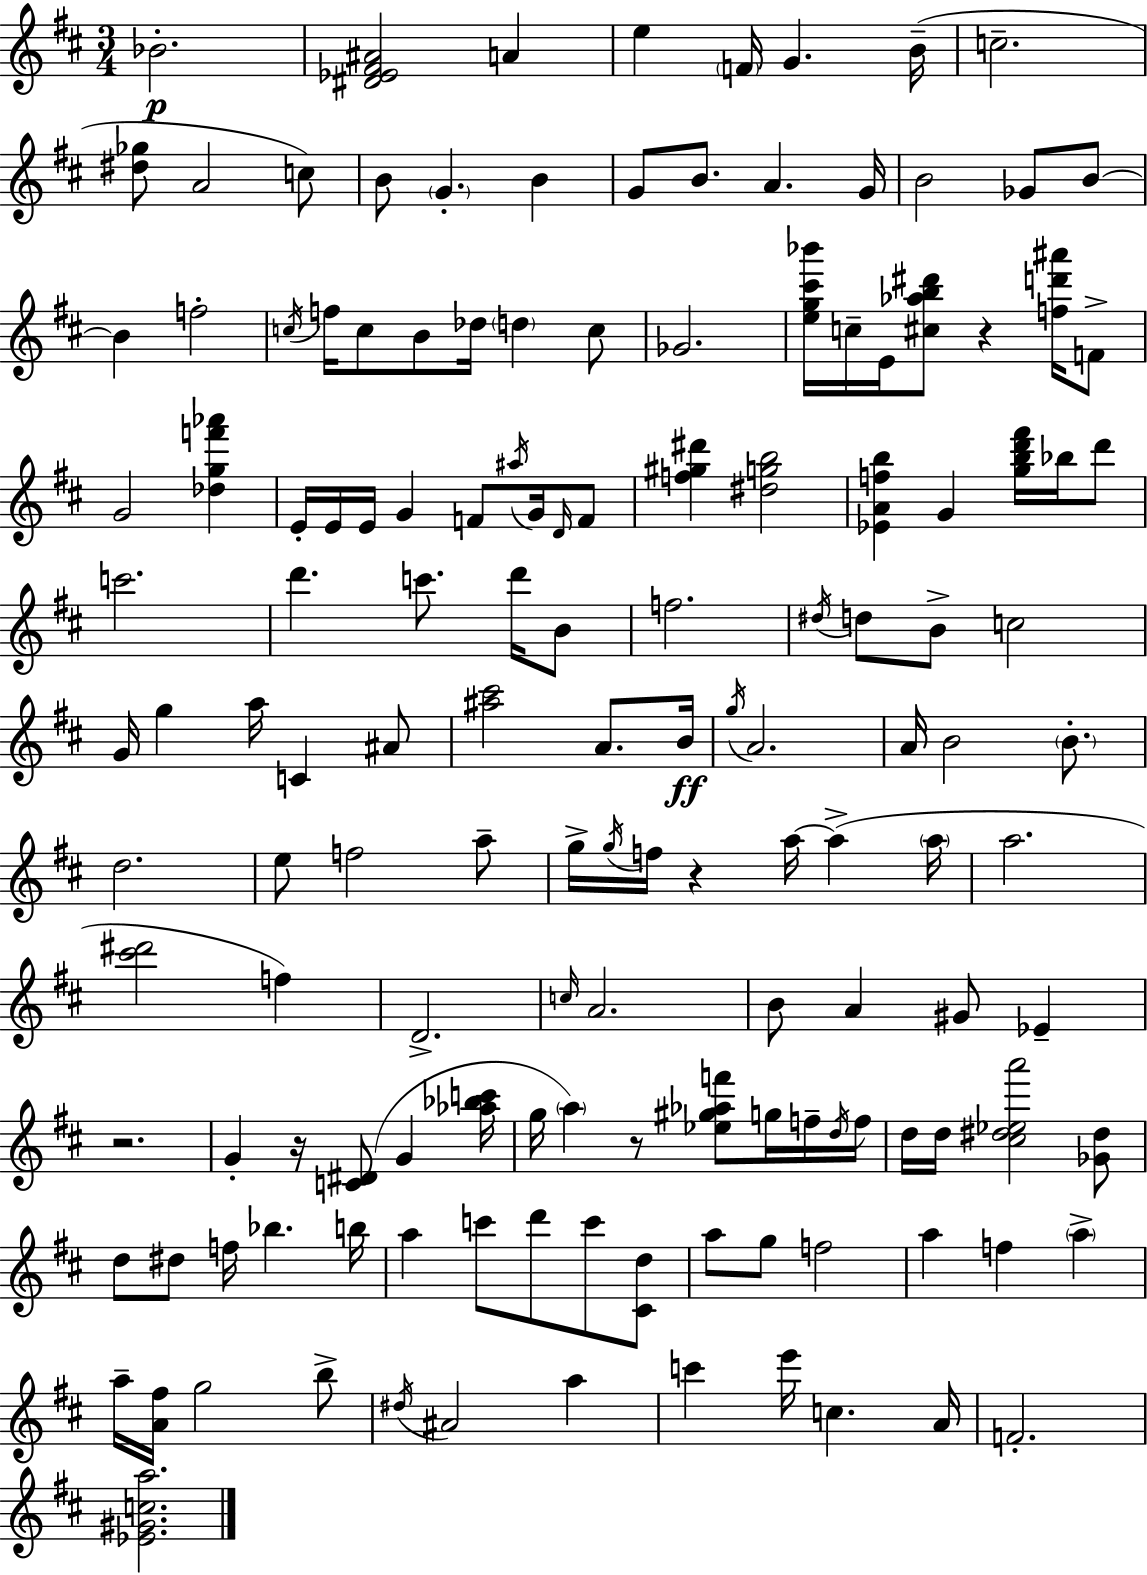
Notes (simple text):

Bb4/h. [D#4,Eb4,F#4,A#4]/h A4/q E5/q F4/s G4/q. B4/s C5/h. [D#5,Gb5]/e A4/h C5/e B4/e G4/q. B4/q G4/e B4/e. A4/q. G4/s B4/h Gb4/e B4/e B4/q F5/h {C5/s} F5/s C5/e B4/e Db5/s D5/q C5/e Gb4/h. [E5,G5,C#6,Bb6]/s C5/s E4/s [C#5,Ab5,B5,D#6]/e R/q [F5,D6,A#6]/s F4/e G4/h [Db5,G5,F6,Ab6]/q E4/s E4/s E4/s G4/q F4/e {A#5/s} G4/s {D4/s} F4/e [F5,G#5,D#6]/q [D#5,G5,B5]/h [Eb4,A4,F5,B5]/q G4/q [G5,B5,D6,F#6]/s Bb5/s D6/e C6/h. D6/q. C6/e. D6/s B4/e F5/h. {D#5/s} D5/e B4/e C5/h G4/s G5/q A5/s C4/q A#4/e [A#5,C#6]/h A4/e. B4/s {G5/s} A4/h. A4/s B4/h B4/e. D5/h. E5/e F5/h A5/e G5/s {G5/s} F5/s R/q A5/s A5/q A5/s A5/h. [C#6,D#6]/h F5/q D4/h. {C5/s} A4/h. B4/e A4/q G#4/e Eb4/q R/h. G4/q R/s [C4,D#4]/e G4/q [Ab5,Bb5,C6]/s G5/s A5/q R/e [Eb5,G#5,Ab5,F6]/e G5/s F5/s {D5/s} F5/s D5/s D5/s [C#5,D#5,Eb5,A6]/h [Gb4,D#5]/e D5/e D#5/e F5/s Bb5/q. B5/s A5/q C6/e D6/e C6/e [C#4,D5]/e A5/e G5/e F5/h A5/q F5/q A5/q A5/s [A4,F#5]/s G5/h B5/e {D#5/s} A#4/h A5/q C6/q E6/s C5/q. A4/s F4/h. [Eb4,G#4,C5,A5]/h.